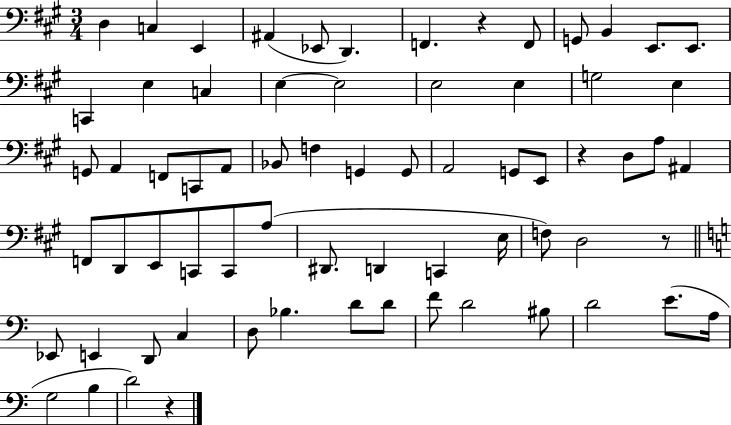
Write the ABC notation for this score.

X:1
T:
M:3/4
L:1/8
K:A clef=bass
D,2 =C,2 E,,2 | (^A,,2 _E,, D,,3) | =F,,3 z2 =F,, | =G,, B,,2 E,,3/2 E,,3/2 |
=C,,2 E,2 =C,2 | E,2- E,4 | E,4 E,2 | =G,4 E,2 |
=G,, A,,2 =F,, =C,, A,, | _B,, =F,2 =G,,2 =G,, | A,,4 =G,, E,, | z2 D, A, ^A,,2 |
=F,, D,, E,, =C,, =C,, (A, | ^D,,3/2 =D,,2 =C,,2 E,/2 | =F,) D,4 z ||
K:C clef=bass
_E,, =E,,2 D,, C,2 | D, _B,3 D D | F D4 ^B, | D4 (E3/2 A,/2 |
G,4 B,2 | D4) z2 |]